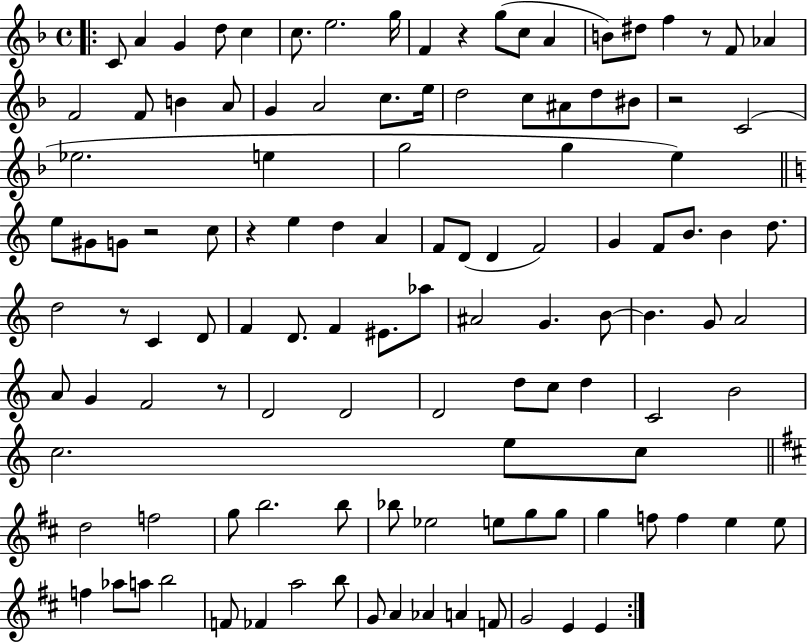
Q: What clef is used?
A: treble